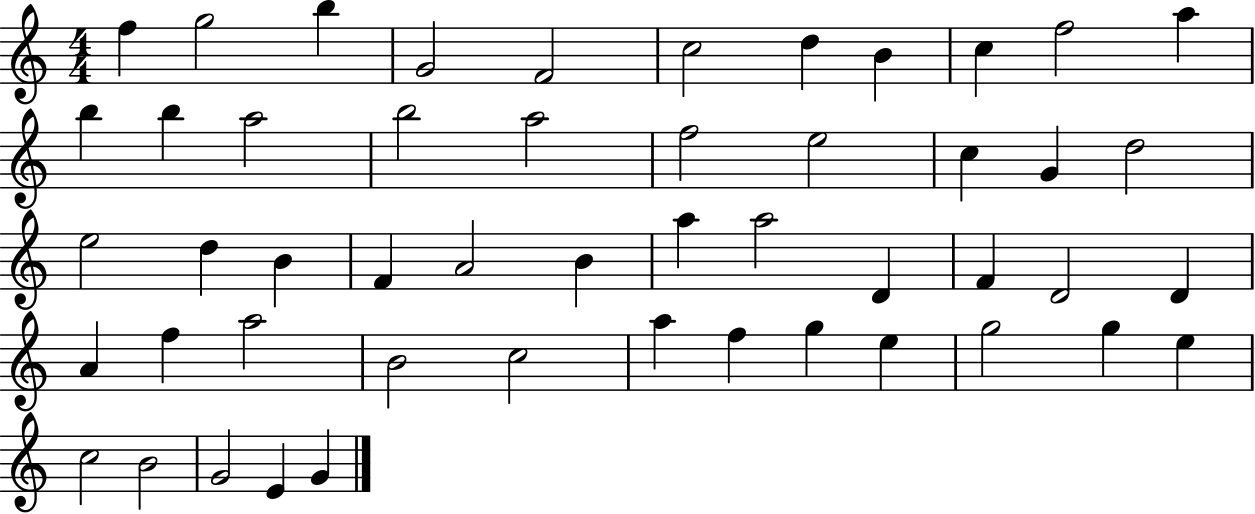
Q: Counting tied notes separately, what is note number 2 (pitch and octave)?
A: G5